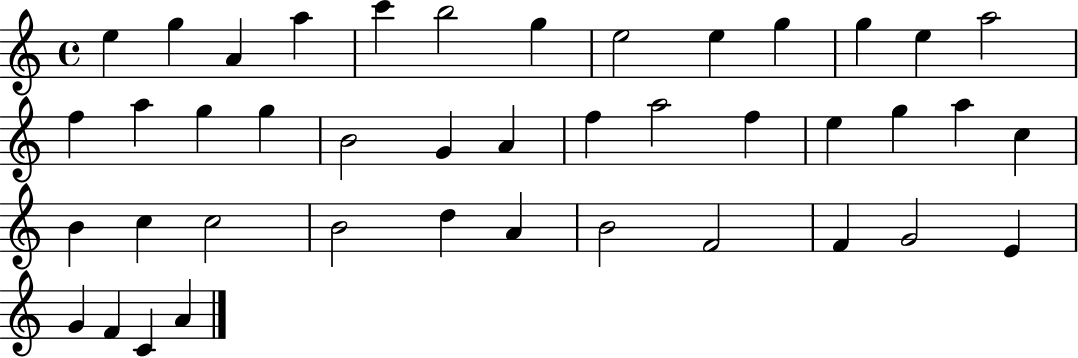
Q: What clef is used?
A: treble